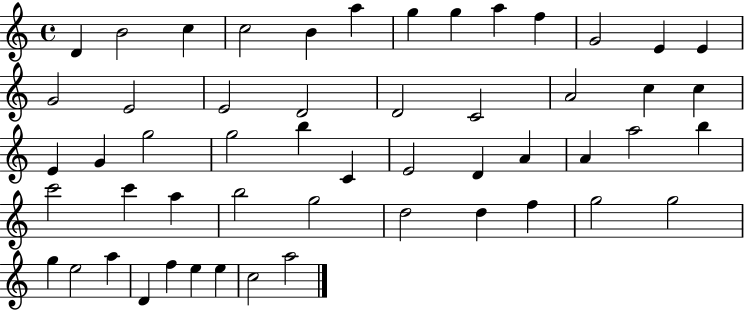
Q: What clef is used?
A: treble